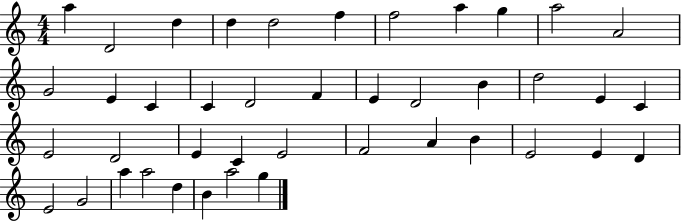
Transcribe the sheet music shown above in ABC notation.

X:1
T:
M:4/4
L:1/8
K:C
a2 D4 d2 | d2 d4 f2 | f4 a2 g2 | a4 A4 |
G4 E2 C2 | C2 D4 F2 | E2 D4 B2 | d4 E2 C2 |
E4 D4 | E2 C2 E4 | F4 A2 B2 | E4 E2 D2 |
E4 G4 | a2 a4 d2 | B2 a4 g2 |]